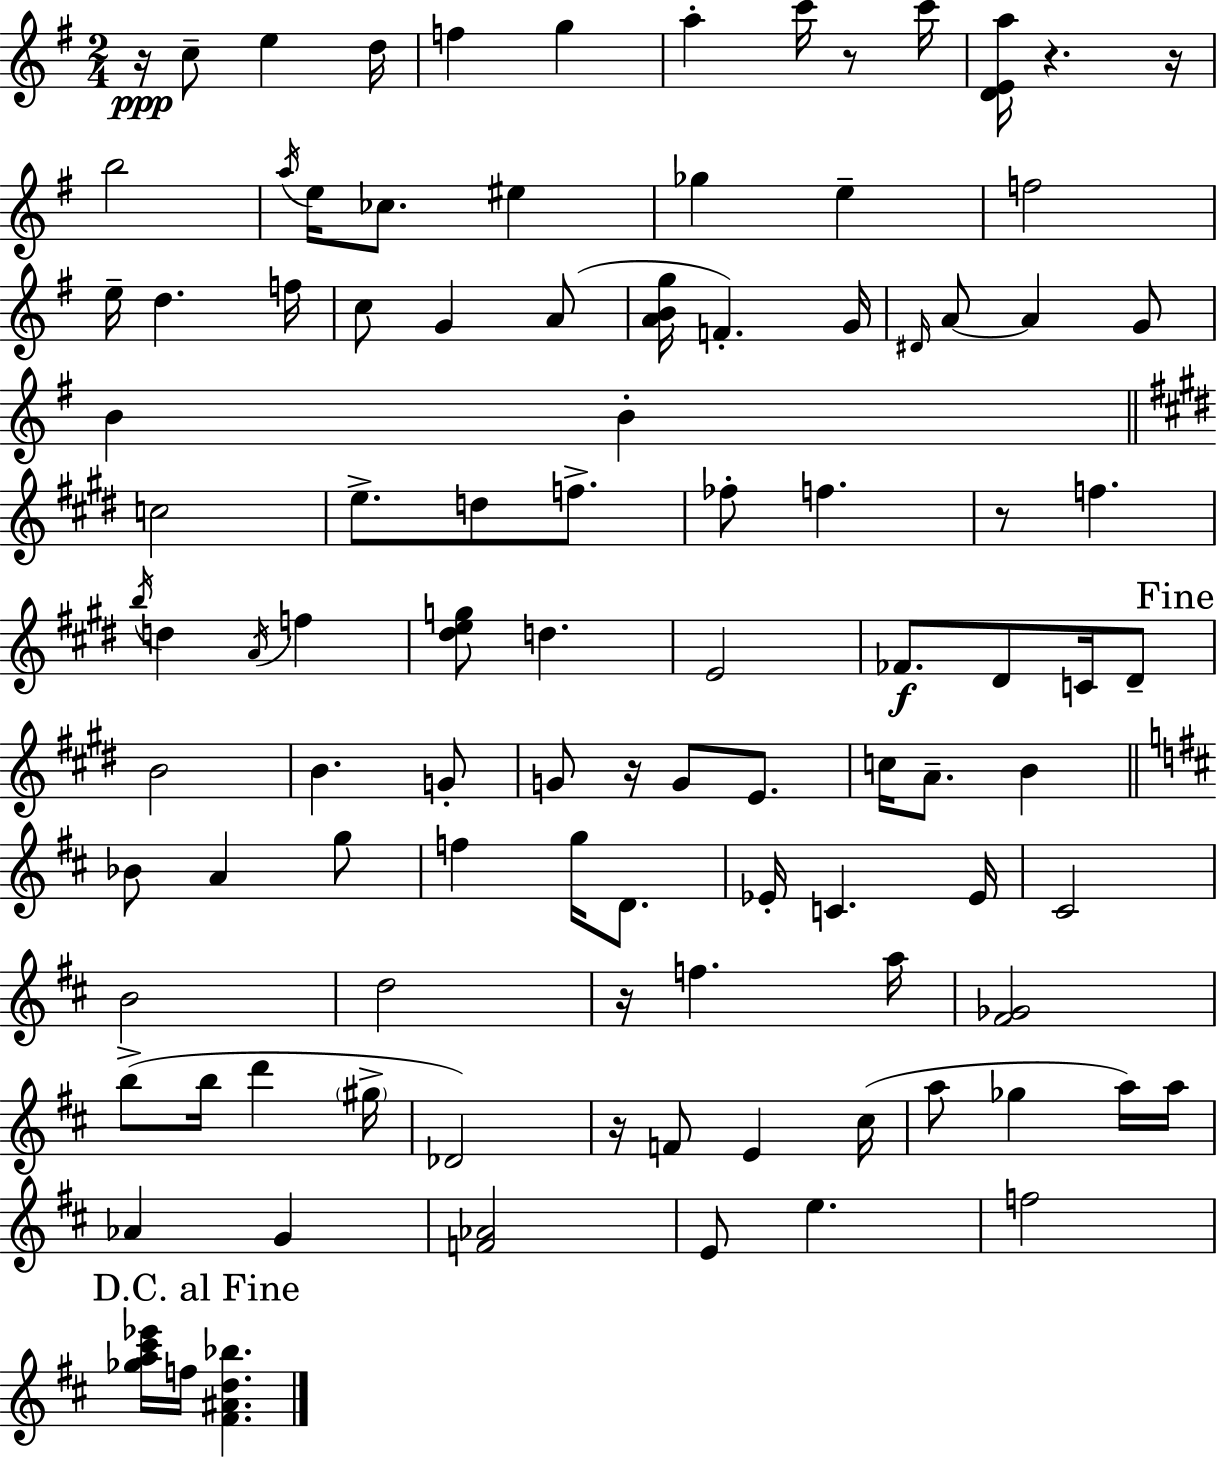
X:1
T:
M:2/4
L:1/8
K:G
!ppp!z/2 !tenuto!c e2 d/2 | =f2 g2 | .a2 c'/2 z c'/2 | [DEa]/2 z3 z/2 |
b4 | {/a/2} e/2 _c3/2 ^e2 | _g2 !tenuto!e2 | =f4 |
!tenuto!e/2 d3 =f/2 | c G2 (A | [ABg]/2 .=F3) G/2 | {^D/2} A- A2 G |
B2 .B2 ||
K:E
=c4 | !accent!e3/2 =d !accent!=f3/2 | ._f =f3 | z =f3 |
{/b/2} =d2 {/A/2} =f2 | [de=g] =d3 | E4 | !f!_F3/2 D =C/2 !tenuto!D "^Fine"|
B4 | B3 .=G | =G z/2 =G E3/2 | =c/2 !tenuto!A3/2 B2 ||
K:Bm
_B A2 g | =f2 g/2 D3/2 | ._E/2 =C3 _E/2 | C4 |
B4 | d4 | z/2 =f3 a/2 | [F_G]4 |
(!accent!b b/2 d'2 !accent!^g/2 | _D4) | z/2 =F E2 (c/2 | a _g2 a/2) a/2 |
_A2 G2 | [=F_A]4 | E e3 | =f4 |
[_gac'_e']/2 =f/2 [^F^Ad_b]3 "^D.C. al Fine"|]